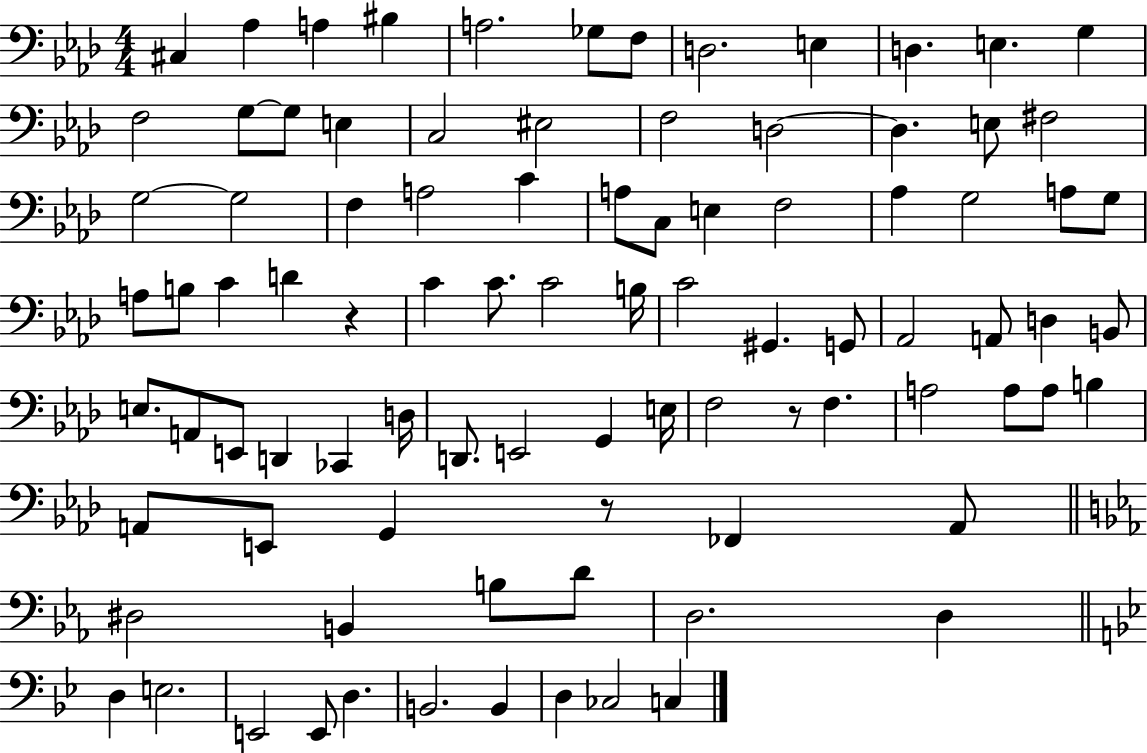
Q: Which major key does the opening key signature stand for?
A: Ab major